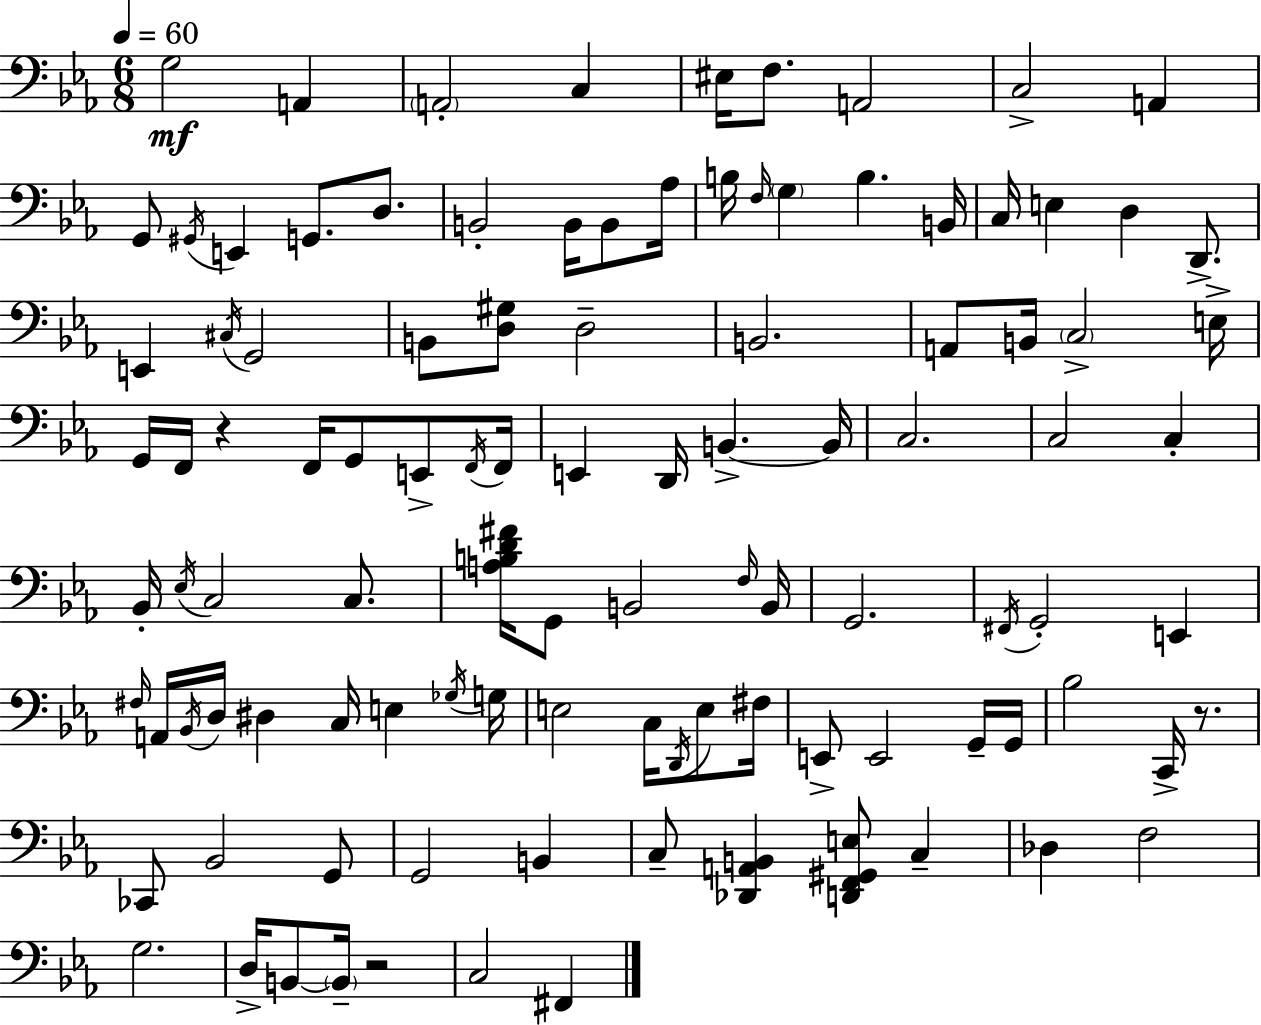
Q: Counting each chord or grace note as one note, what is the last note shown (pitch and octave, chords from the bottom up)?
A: F#2